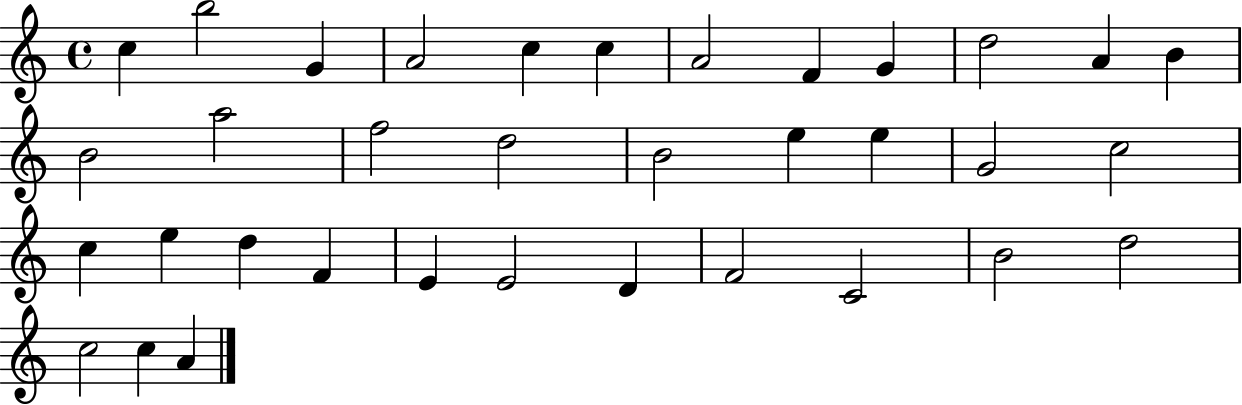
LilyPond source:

{
  \clef treble
  \time 4/4
  \defaultTimeSignature
  \key c \major
  c''4 b''2 g'4 | a'2 c''4 c''4 | a'2 f'4 g'4 | d''2 a'4 b'4 | \break b'2 a''2 | f''2 d''2 | b'2 e''4 e''4 | g'2 c''2 | \break c''4 e''4 d''4 f'4 | e'4 e'2 d'4 | f'2 c'2 | b'2 d''2 | \break c''2 c''4 a'4 | \bar "|."
}